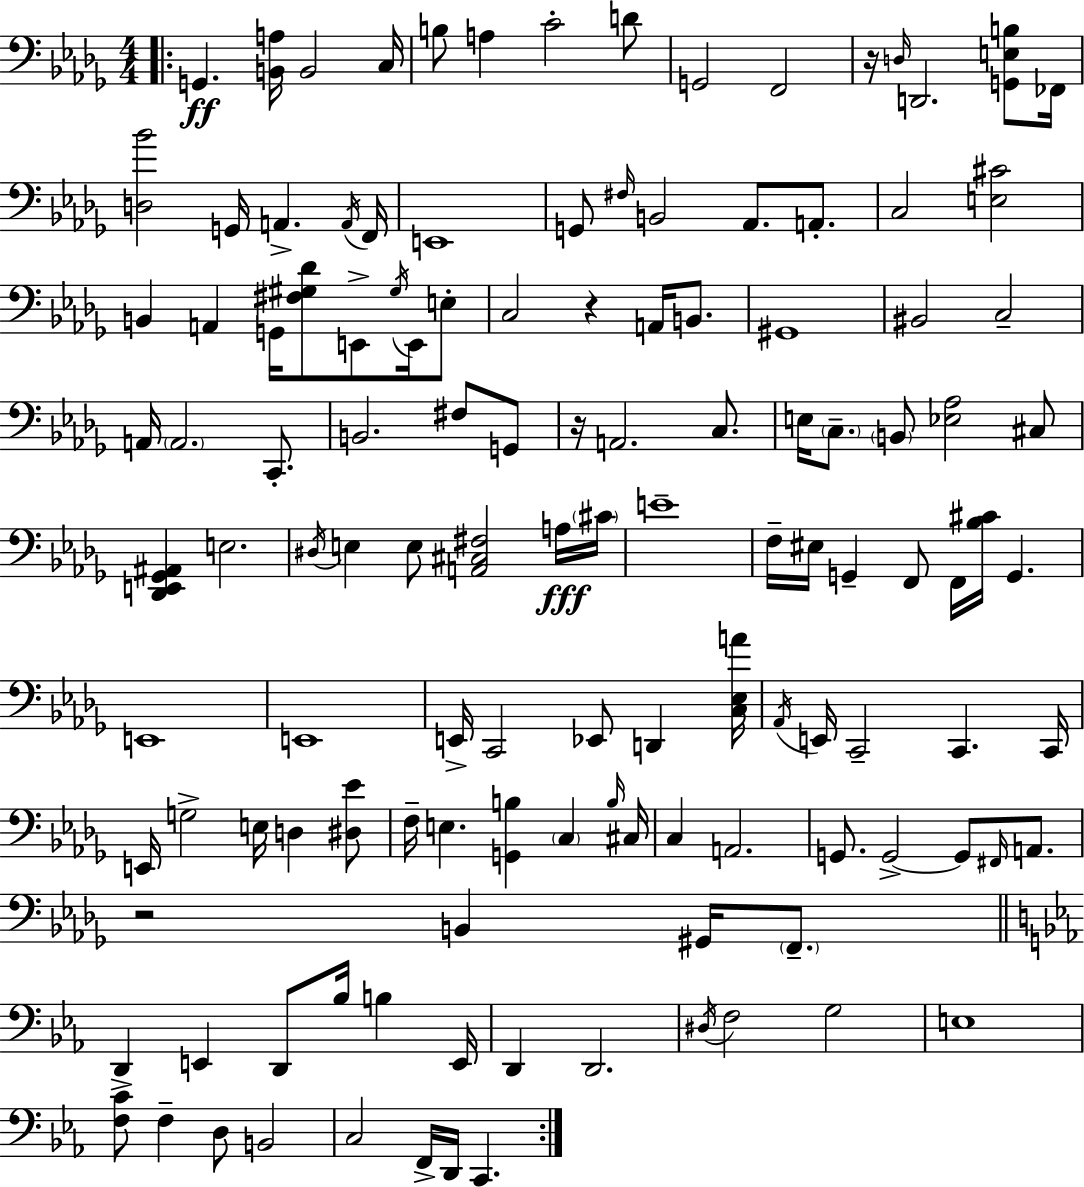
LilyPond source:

{
  \clef bass
  \numericTimeSignature
  \time 4/4
  \key bes \minor
  \repeat volta 2 { \bar ".|:" g,4.\ff <b, a>16 b,2 c16 | b8 a4 c'2-. d'8 | g,2 f,2 | r16 \grace { d16 } d,2. <g, e b>8 fes,16 | \break <d bes'>2 g,16 a,4.-> \acciaccatura { a,16 } f,16 | e,1 | g,8 \grace { fis16 } b,2 aes,8. a,8.-. | c2 <e cis'>2 | \break b,4 a,4 g,16 <fis gis des'>8 e,8-> \acciaccatura { gis16 } e,16 e8-. | c2 r4 a,16 b,8. | gis,1 | bis,2 c2-- | \break a,16 \parenthesize a,2. c,8.-. | b,2. fis8 g,8 | r16 a,2. c8. | e16 \parenthesize c8.-- \parenthesize b,8 <ees aes>2 cis8 | \break <des, e, ges, ais,>4 e2. | \acciaccatura { dis16 } e4 e8 <a, cis fis>2 a16\fff \parenthesize cis'16 | e'1-- | f16-- eis16 g,4-- f,8 f,16 <bes cis'>16 g,4. | \break e,1 | e,1 | e,16-> c,2 ees,8 d,4 <c ees a'>16 | \acciaccatura { aes,16 } e,16 c,2-- c,4. c,16 | \break e,16 g2-> e16 d4 <dis ees'>8 | f16-- e4. <g, b>4 \parenthesize c4 \grace { b16 } cis16 | c4 a,2. | g,8. g,2->~ g,8 \grace { fis,16 } a,8. | \break r2 b,4 gis,16 \parenthesize f,8.-- | \bar "||" \break \key ees \major d,4-> e,4 d,8 bes16 b4 e,16 | d,4 d,2. | \acciaccatura { dis16 } f2 g2 | e1 | \break <f c'>8 f4-- d8 b,2 | c2 f,16-> d,16 c,4. | }
}